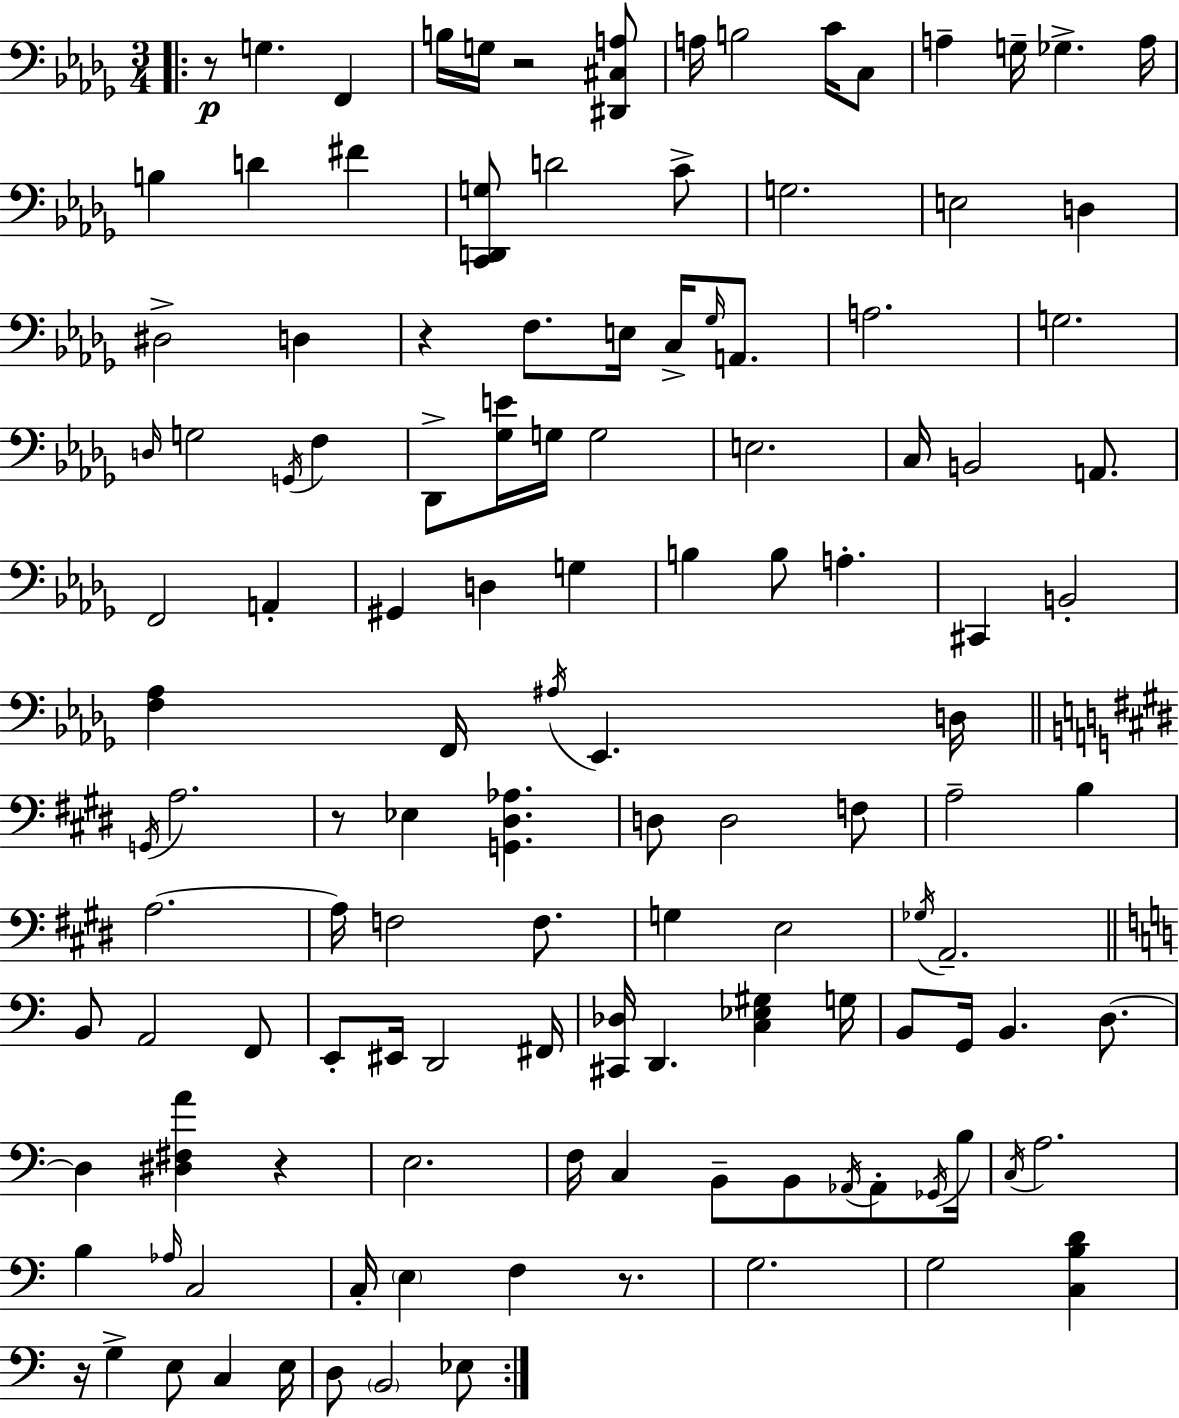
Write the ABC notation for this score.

X:1
T:
M:3/4
L:1/8
K:Bbm clef=bass
|: !p!z =G,3 F,,2 | =B,/2 =G,/2 z4 [^D,,^C,=A,] | =A,/2 =B,4 C/2 C, | !tenuto!=A,2 !tenuto!=G,/2 !accent!_G,3 =A,/2 |
=B,2 =D2 ^F2 | [C,,=D,,=G,] =D4 !accent!C | =G,6 | =E,4 =D,2 |
!accent!^D,4 =D,2 | z2 F,3/2 =E,/2 !accent!C,/2 {G,/2} =A,,3/2 | =A,6 | =G,6 |
{=D,/2} =G,4 {/=G,,/2} F,2 | !accent!D,, [G,=E]/2 =G,/2 =G,4 | =E,6 | C,/2 =B,,4 =A,,3/2 |
F,,4 .=A,,2 | ^G,,2 =D,2 =G,2 | =B,2 =B, .=A,3 | ^C,,2 .=B,,4 |
[F,A,]2 F,,/2 {/^A,/2} E,,3 =D,/2 ||
K:E clef=bass
{/=G,,/2} A,6 | z _E,2 [=G,,D,_A,]3 | =D, =D,4 =F, | !tenuto!A,4 B,2 |
A,6- | A,/2 =F,4 =F,3/2 | =G,2 E,4 | {/_G,/2} !tenuto!A,,6 ||
K:C clef=bass
B,, A,,4 F,, | .E,, ^E,,/2 D,,4 ^F,,/2 | [^C,,_D,]/2 =D,,3 [=C,_E,^G,]2 =G,/2 | B,, G,,/2 B,,3 D,3/2- |
D,2 [^D,^F,A]2 z2 | E,6 | F,/2 C,2 !tenuto!B,, B,, {/_A,,/2} ._A,, {/_G,,/2} B,/2 | {/C,/2} A,6 |
B,2 {_A,/2} C,4 | .C,/2 E,2 F,2 z3/2 | G,6 | G,4 [C,B,D]2 |
z/2 !accent!G,2 E, C,2 E,/2 | D, B,,4 _E, :|